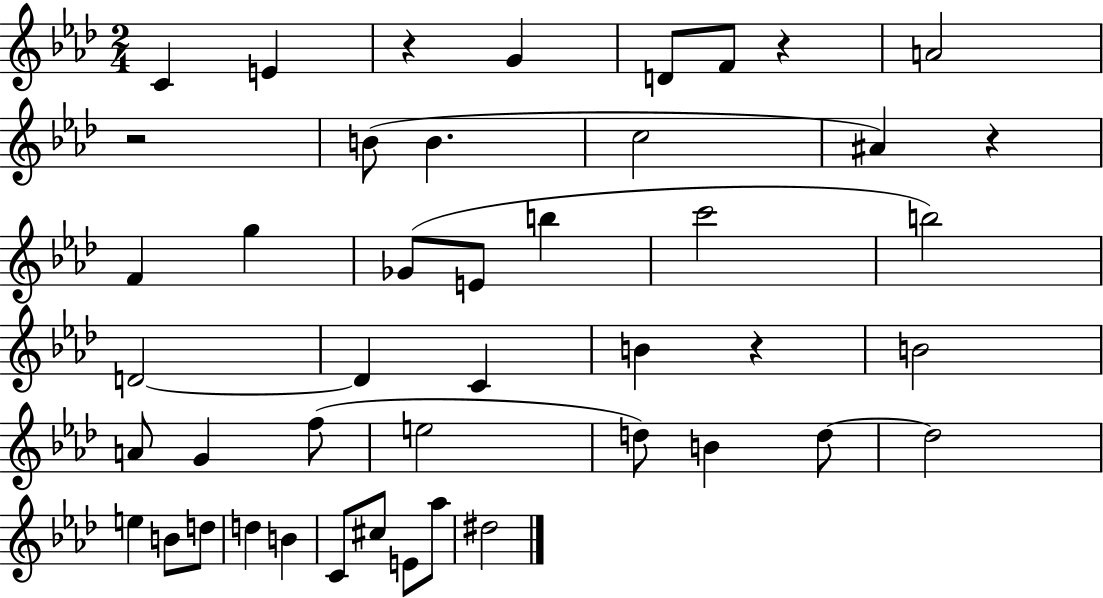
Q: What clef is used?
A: treble